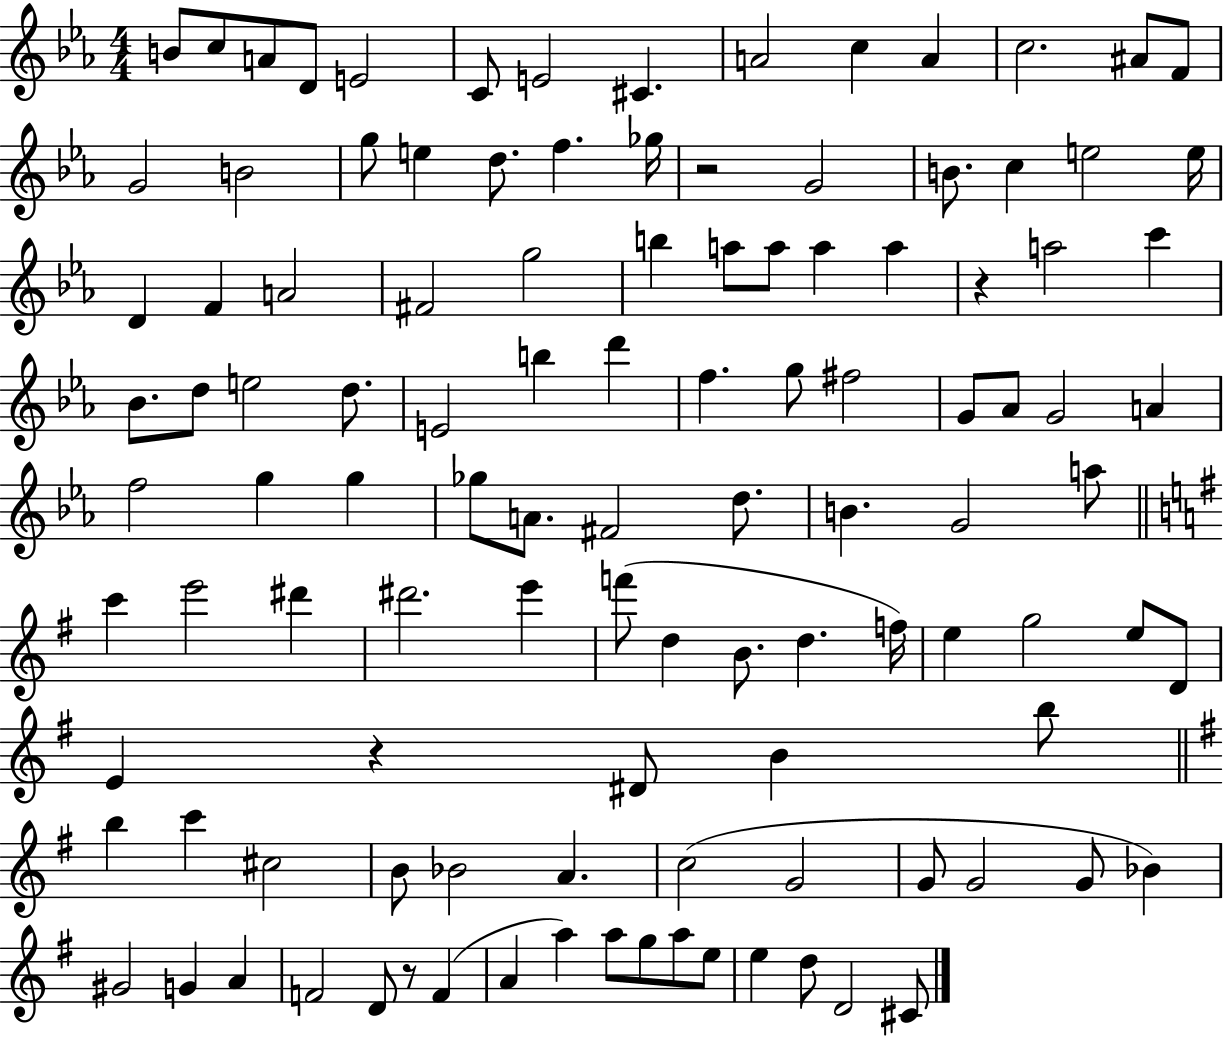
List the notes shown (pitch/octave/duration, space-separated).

B4/e C5/e A4/e D4/e E4/h C4/e E4/h C#4/q. A4/h C5/q A4/q C5/h. A#4/e F4/e G4/h B4/h G5/e E5/q D5/e. F5/q. Gb5/s R/h G4/h B4/e. C5/q E5/h E5/s D4/q F4/q A4/h F#4/h G5/h B5/q A5/e A5/e A5/q A5/q R/q A5/h C6/q Bb4/e. D5/e E5/h D5/e. E4/h B5/q D6/q F5/q. G5/e F#5/h G4/e Ab4/e G4/h A4/q F5/h G5/q G5/q Gb5/e A4/e. F#4/h D5/e. B4/q. G4/h A5/e C6/q E6/h D#6/q D#6/h. E6/q F6/e D5/q B4/e. D5/q. F5/s E5/q G5/h E5/e D4/e E4/q R/q D#4/e B4/q B5/e B5/q C6/q C#5/h B4/e Bb4/h A4/q. C5/h G4/h G4/e G4/h G4/e Bb4/q G#4/h G4/q A4/q F4/h D4/e R/e F4/q A4/q A5/q A5/e G5/e A5/e E5/e E5/q D5/e D4/h C#4/e